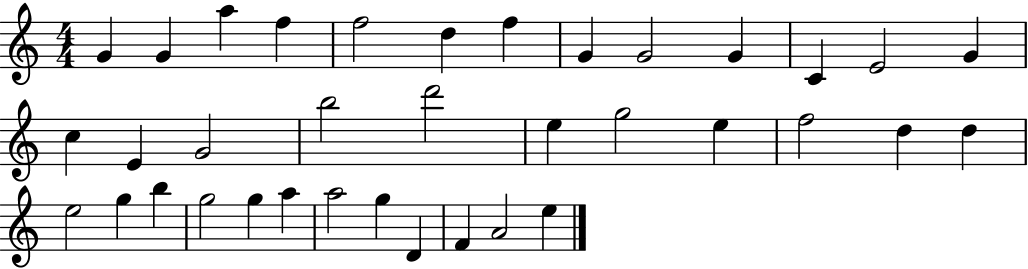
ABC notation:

X:1
T:
M:4/4
L:1/8
K:C
G2 G2 a2 f2 | f4 d2 f2 | G2 G4 G2 | C2 E4 G2 |
c2 E2 G4 | b4 d'4 | e2 g4 e2 | f4 d2 d2 |
e4 g2 b2 | g4 g2 a2 | a4 g2 D2 | F2 A4 e2 |]